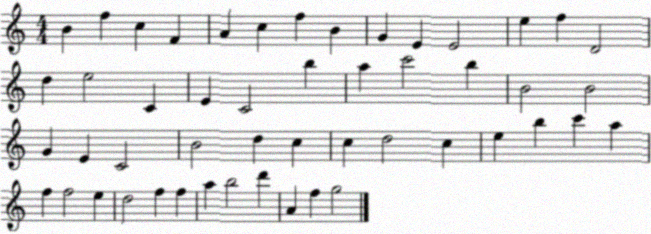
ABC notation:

X:1
T:
M:4/4
L:1/8
K:C
B2 f2 c2 F2 | A2 c2 f2 B2 | G2 E2 E4 | e2 f2 D4 |
d2 e4 C2 | E2 C4 b2 | a2 c'4 b2 | B4 B4 |
G2 E2 C4 | B4 d2 c2 | c2 d4 c2 | e2 b2 c'2 a2 |
f2 f4 e2 | d4 f2 f2 | a2 b4 d'2 | A2 f2 g4 |]